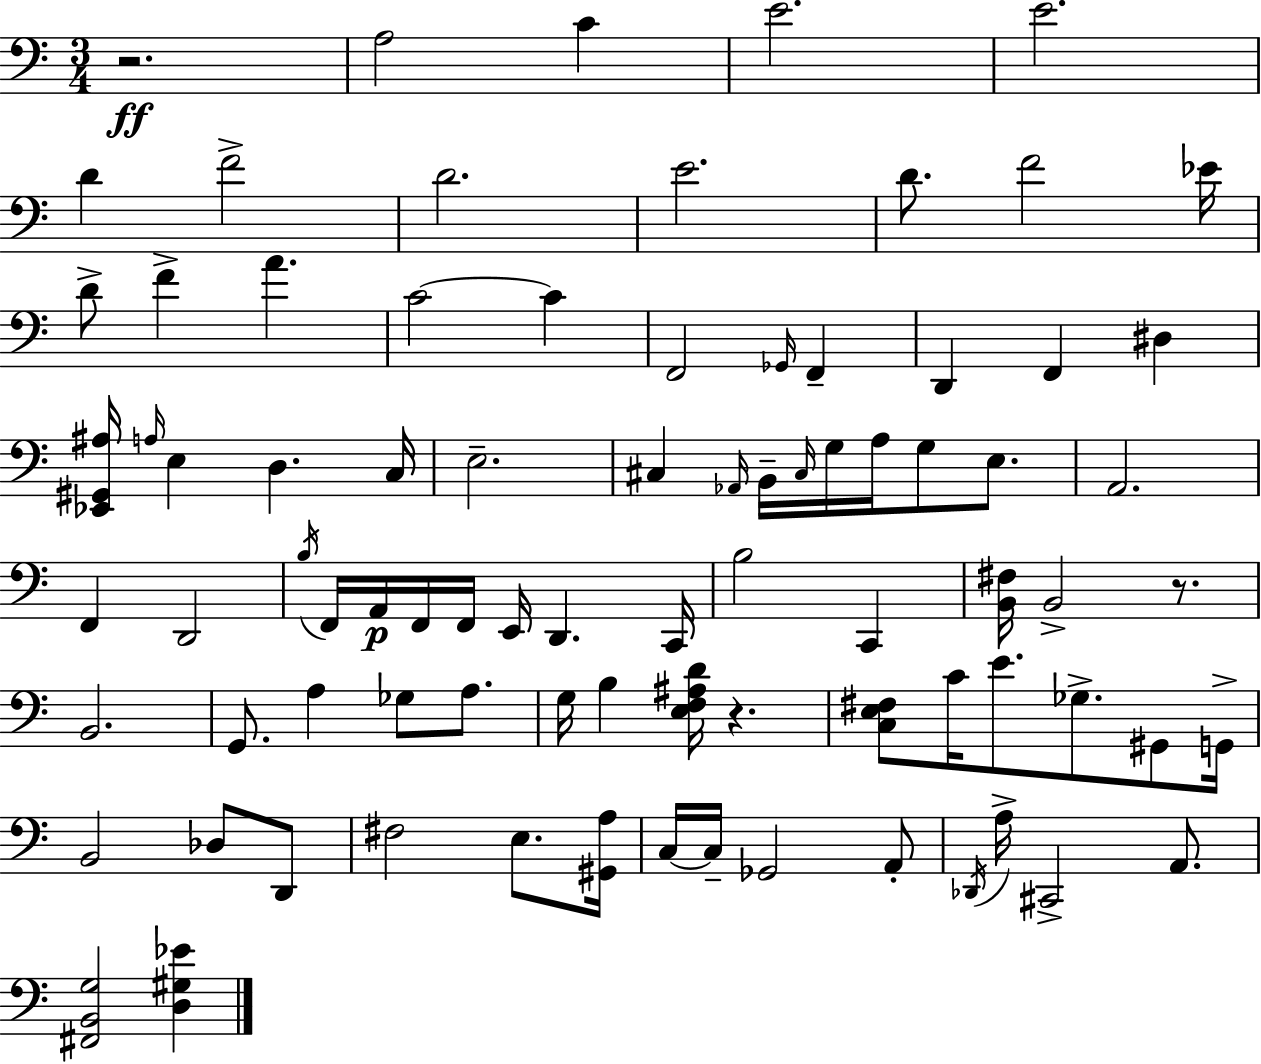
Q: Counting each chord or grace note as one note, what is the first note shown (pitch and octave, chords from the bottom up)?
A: A3